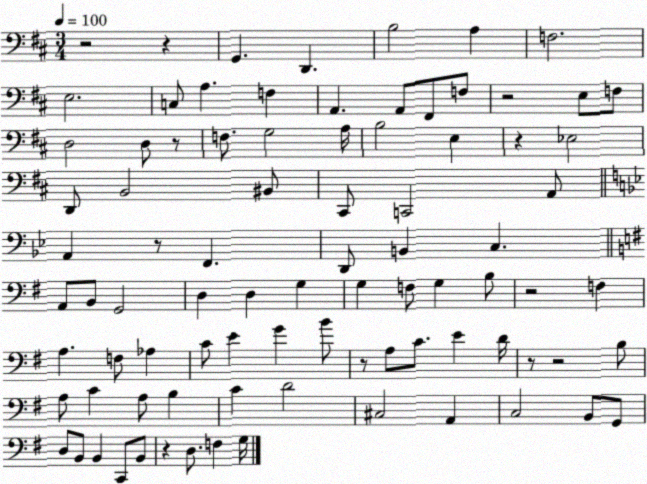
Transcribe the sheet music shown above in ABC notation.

X:1
T:
M:3/4
L:1/8
Q:1/4=100
K:D clef=bass
z4 z2 | G,,3 D,,3 | B,4 A,2 | =F,6 |
E,6 | =C, A,3 =F,2 | A,,3 A,, F,, =F, | z4 E, =F, |
D,4 D, z | =F,3/2 G,4 A,/2 | B,4 E,2 | z2 _E,4 |
D,, B,,4 ^B,, | C,, =C,,4 A,, ||
K:Gm clef=bass
A,,2 z F,,3 | D,, =B,,2 C,3 ||
K:G clef=bass
A,, B,, G,,4 | D,2 D,2 G,2 | G,2 =F, G,2 B, | z4 =F,2 |
A,3 =F, _A,2 | C E2 G2 B | z A, C3/2 E2 D/2 | z z4 B, |
A, C2 A, B,2 | C2 D4 | ^C,4 A,,2 | C,4 B,, G,, |
D, B,, B,,2 C,, B,, | z2 D,3/2 =F,2 G,/2 |]